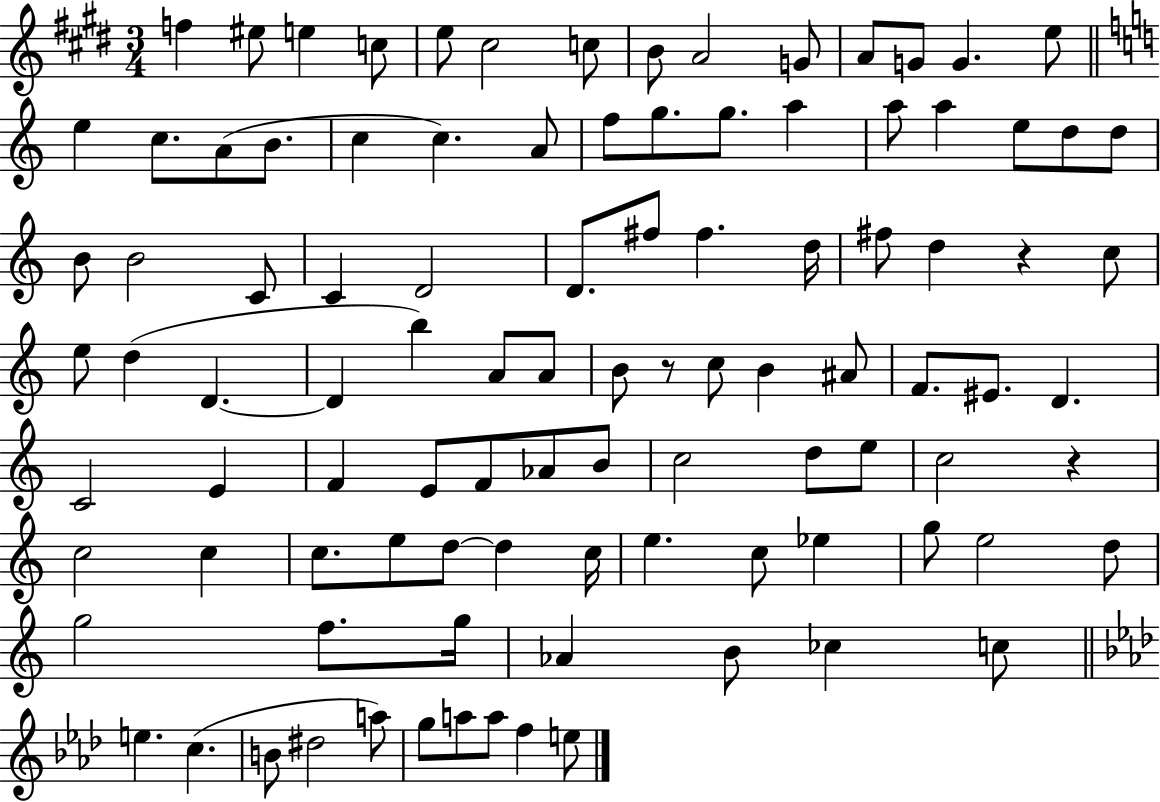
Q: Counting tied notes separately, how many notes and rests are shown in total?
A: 100